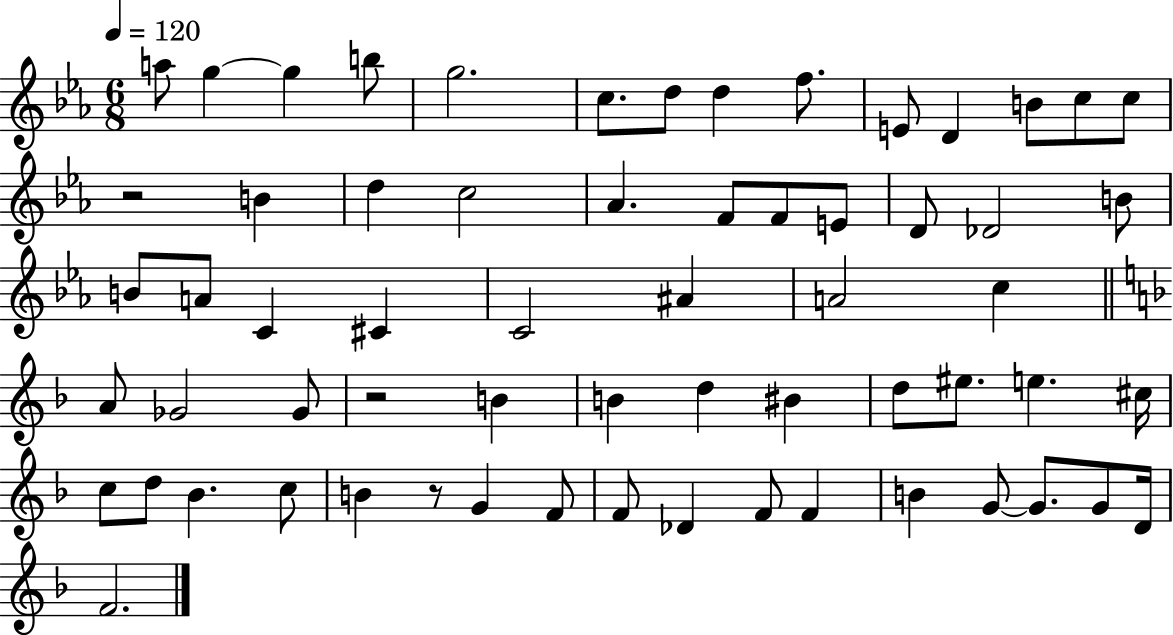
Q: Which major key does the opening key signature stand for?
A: Eb major